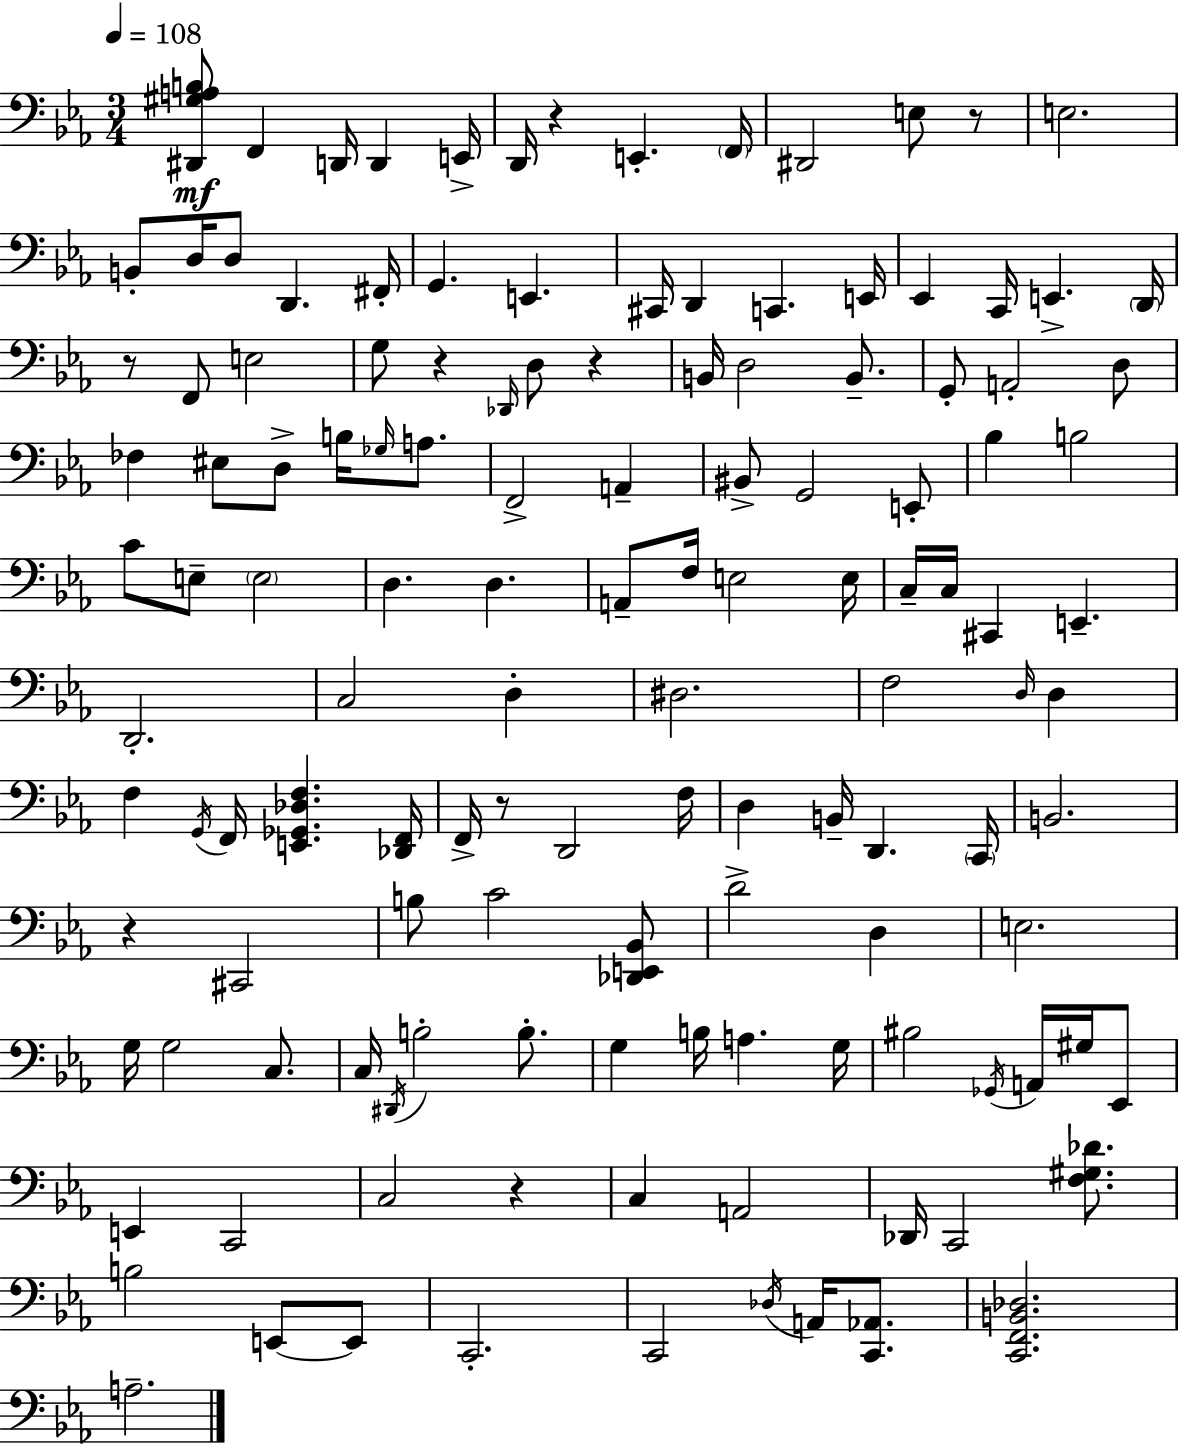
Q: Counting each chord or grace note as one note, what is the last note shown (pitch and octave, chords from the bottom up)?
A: A3